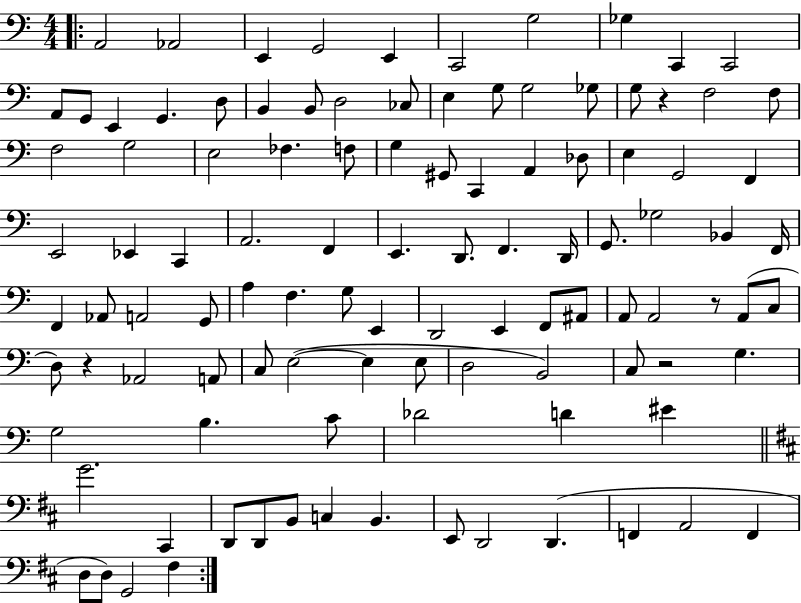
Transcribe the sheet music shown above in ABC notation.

X:1
T:
M:4/4
L:1/8
K:C clef=bass
|: A,,4 _A,,4 | E,,2 G,,4 E,,2 | C,,4 G,4 | _G,2 C,,2 C,,4 |
A,, G,, E,,2 G,,3 D, | B,,2 B,, D,4 _C, | E,2 G, G,4 _G, | G, z2 F,4 F, |
F,4 G,4 | E,4 _F,3 =F, | G,2 ^G,, C,,2 A,,2 _D, | E,2 G,,4 F,,2 |
E,,4 _E,,2 C,,2 | A,,6 F,,2 | E,,3 D,,3/2 F,,3 D,,/2 | G,,3/2 _G,4 _B,,2 F,,/2 |
F,,2 _A,, =A,,4 G,, | A,2 F,3 G, E,,2 | D,,4 E,,2 F,, ^A,, | A,, A,,4 z (A,, C, |
D,) z2 _A,,4 =A,, | C, (E,4- E,2 E, | D,4 B,,4) | C, z4 G,3 |
G,4 B,3 C | _D4 =D2 ^E2 ||
K:D clef=bass
G6 C,,2 | D,, D,, B,, =C,2 B,,3 | E,, D,,4 (D,,3 | =F,,2 A,,4 =F,,2 |
D, D,) G,,4 F,2 :|